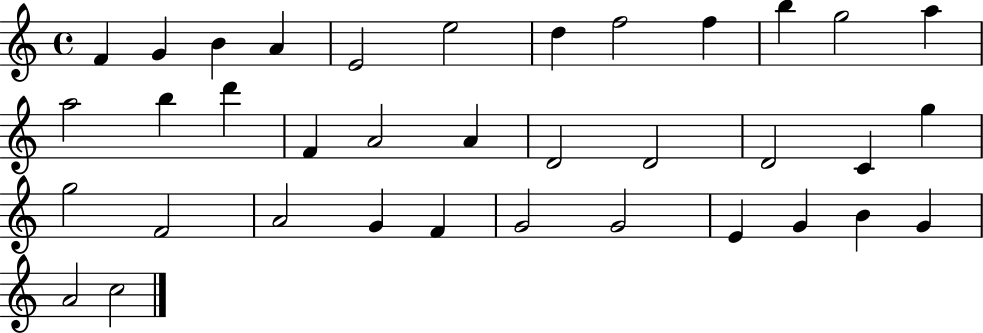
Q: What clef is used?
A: treble